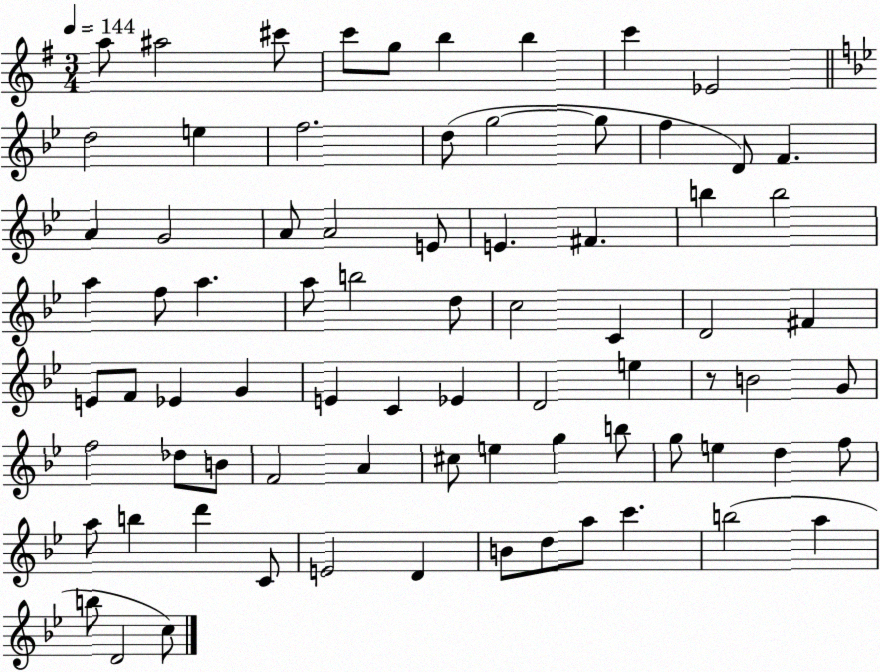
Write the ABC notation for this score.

X:1
T:
M:3/4
L:1/8
Q:1/4=144
K:G
a ^a4 ^c' | c' g b2 b2 | c'2 _E4 ||
K:Bb
d4 =e2 | f6 | (d g4- g | f2 D) F3 |
A2 G4 | A A4 =E | =E3 ^F3 | =b2 =b4 |
a2 f a3 | a =b4 d | c4 C2 | D4 ^F2 |
=E F _E2 G2 | =E2 C2 _E2 | D4 =e2 | z =B4 G |
f4 _d =B | F4 A2 | ^c =e2 g2 =b | g =e2 d2 f |
a =b2 d'2 C | =E4 D2 | =B d a c'3 | (=b4 a2 |
=b D4 c) |]